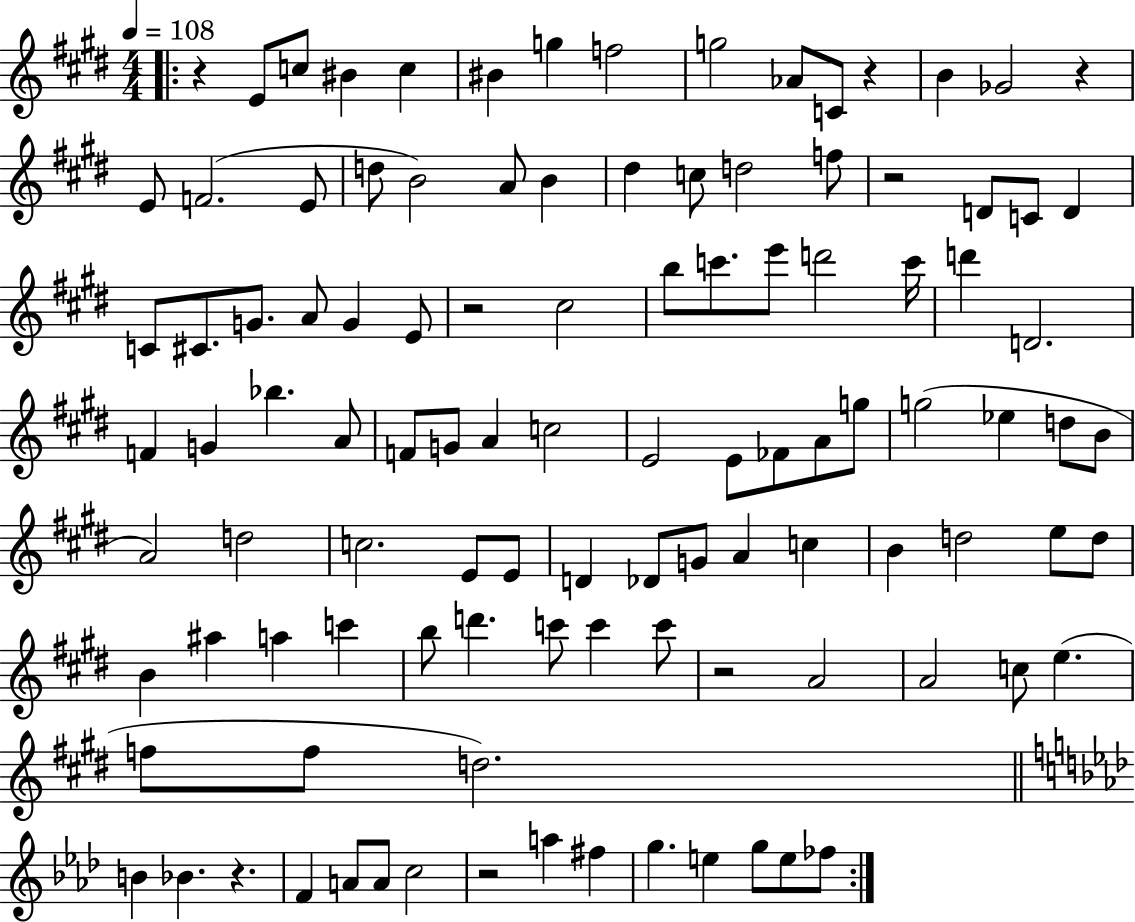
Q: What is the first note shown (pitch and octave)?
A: E4